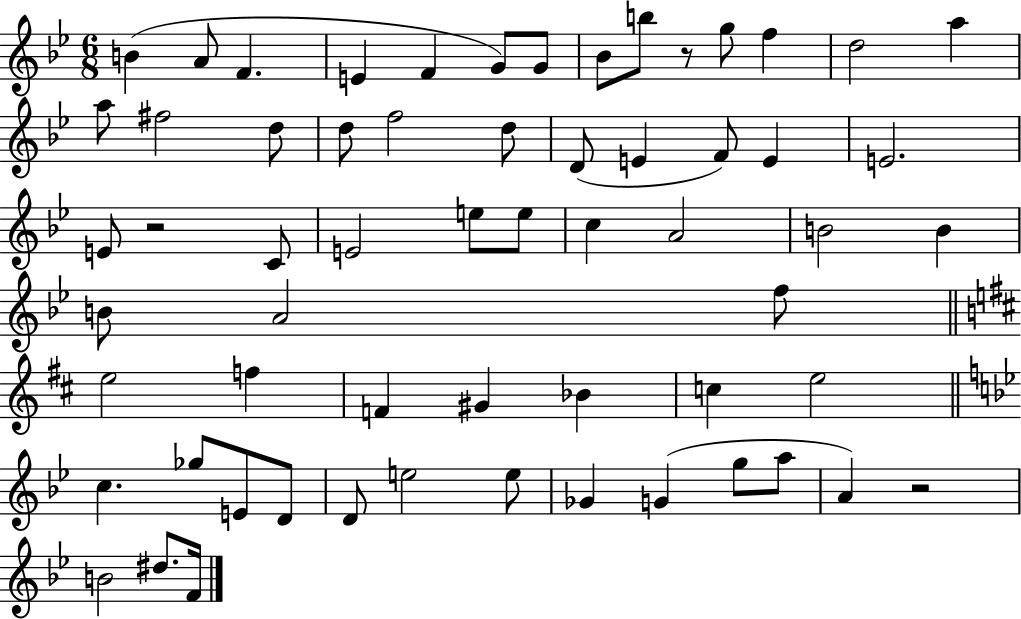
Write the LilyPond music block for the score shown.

{
  \clef treble
  \numericTimeSignature
  \time 6/8
  \key bes \major
  b'4( a'8 f'4. | e'4 f'4 g'8) g'8 | bes'8 b''8 r8 g''8 f''4 | d''2 a''4 | \break a''8 fis''2 d''8 | d''8 f''2 d''8 | d'8( e'4 f'8) e'4 | e'2. | \break e'8 r2 c'8 | e'2 e''8 e''8 | c''4 a'2 | b'2 b'4 | \break b'8 a'2 f''8 | \bar "||" \break \key d \major e''2 f''4 | f'4 gis'4 bes'4 | c''4 e''2 | \bar "||" \break \key g \minor c''4. ges''8 e'8 d'8 | d'8 e''2 e''8 | ges'4 g'4( g''8 a''8 | a'4) r2 | \break b'2 dis''8. f'16 | \bar "|."
}